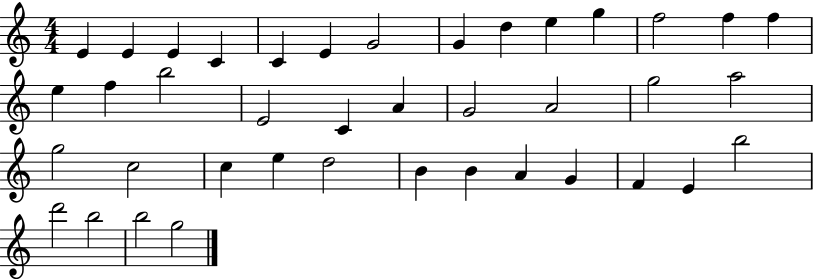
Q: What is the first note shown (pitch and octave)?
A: E4